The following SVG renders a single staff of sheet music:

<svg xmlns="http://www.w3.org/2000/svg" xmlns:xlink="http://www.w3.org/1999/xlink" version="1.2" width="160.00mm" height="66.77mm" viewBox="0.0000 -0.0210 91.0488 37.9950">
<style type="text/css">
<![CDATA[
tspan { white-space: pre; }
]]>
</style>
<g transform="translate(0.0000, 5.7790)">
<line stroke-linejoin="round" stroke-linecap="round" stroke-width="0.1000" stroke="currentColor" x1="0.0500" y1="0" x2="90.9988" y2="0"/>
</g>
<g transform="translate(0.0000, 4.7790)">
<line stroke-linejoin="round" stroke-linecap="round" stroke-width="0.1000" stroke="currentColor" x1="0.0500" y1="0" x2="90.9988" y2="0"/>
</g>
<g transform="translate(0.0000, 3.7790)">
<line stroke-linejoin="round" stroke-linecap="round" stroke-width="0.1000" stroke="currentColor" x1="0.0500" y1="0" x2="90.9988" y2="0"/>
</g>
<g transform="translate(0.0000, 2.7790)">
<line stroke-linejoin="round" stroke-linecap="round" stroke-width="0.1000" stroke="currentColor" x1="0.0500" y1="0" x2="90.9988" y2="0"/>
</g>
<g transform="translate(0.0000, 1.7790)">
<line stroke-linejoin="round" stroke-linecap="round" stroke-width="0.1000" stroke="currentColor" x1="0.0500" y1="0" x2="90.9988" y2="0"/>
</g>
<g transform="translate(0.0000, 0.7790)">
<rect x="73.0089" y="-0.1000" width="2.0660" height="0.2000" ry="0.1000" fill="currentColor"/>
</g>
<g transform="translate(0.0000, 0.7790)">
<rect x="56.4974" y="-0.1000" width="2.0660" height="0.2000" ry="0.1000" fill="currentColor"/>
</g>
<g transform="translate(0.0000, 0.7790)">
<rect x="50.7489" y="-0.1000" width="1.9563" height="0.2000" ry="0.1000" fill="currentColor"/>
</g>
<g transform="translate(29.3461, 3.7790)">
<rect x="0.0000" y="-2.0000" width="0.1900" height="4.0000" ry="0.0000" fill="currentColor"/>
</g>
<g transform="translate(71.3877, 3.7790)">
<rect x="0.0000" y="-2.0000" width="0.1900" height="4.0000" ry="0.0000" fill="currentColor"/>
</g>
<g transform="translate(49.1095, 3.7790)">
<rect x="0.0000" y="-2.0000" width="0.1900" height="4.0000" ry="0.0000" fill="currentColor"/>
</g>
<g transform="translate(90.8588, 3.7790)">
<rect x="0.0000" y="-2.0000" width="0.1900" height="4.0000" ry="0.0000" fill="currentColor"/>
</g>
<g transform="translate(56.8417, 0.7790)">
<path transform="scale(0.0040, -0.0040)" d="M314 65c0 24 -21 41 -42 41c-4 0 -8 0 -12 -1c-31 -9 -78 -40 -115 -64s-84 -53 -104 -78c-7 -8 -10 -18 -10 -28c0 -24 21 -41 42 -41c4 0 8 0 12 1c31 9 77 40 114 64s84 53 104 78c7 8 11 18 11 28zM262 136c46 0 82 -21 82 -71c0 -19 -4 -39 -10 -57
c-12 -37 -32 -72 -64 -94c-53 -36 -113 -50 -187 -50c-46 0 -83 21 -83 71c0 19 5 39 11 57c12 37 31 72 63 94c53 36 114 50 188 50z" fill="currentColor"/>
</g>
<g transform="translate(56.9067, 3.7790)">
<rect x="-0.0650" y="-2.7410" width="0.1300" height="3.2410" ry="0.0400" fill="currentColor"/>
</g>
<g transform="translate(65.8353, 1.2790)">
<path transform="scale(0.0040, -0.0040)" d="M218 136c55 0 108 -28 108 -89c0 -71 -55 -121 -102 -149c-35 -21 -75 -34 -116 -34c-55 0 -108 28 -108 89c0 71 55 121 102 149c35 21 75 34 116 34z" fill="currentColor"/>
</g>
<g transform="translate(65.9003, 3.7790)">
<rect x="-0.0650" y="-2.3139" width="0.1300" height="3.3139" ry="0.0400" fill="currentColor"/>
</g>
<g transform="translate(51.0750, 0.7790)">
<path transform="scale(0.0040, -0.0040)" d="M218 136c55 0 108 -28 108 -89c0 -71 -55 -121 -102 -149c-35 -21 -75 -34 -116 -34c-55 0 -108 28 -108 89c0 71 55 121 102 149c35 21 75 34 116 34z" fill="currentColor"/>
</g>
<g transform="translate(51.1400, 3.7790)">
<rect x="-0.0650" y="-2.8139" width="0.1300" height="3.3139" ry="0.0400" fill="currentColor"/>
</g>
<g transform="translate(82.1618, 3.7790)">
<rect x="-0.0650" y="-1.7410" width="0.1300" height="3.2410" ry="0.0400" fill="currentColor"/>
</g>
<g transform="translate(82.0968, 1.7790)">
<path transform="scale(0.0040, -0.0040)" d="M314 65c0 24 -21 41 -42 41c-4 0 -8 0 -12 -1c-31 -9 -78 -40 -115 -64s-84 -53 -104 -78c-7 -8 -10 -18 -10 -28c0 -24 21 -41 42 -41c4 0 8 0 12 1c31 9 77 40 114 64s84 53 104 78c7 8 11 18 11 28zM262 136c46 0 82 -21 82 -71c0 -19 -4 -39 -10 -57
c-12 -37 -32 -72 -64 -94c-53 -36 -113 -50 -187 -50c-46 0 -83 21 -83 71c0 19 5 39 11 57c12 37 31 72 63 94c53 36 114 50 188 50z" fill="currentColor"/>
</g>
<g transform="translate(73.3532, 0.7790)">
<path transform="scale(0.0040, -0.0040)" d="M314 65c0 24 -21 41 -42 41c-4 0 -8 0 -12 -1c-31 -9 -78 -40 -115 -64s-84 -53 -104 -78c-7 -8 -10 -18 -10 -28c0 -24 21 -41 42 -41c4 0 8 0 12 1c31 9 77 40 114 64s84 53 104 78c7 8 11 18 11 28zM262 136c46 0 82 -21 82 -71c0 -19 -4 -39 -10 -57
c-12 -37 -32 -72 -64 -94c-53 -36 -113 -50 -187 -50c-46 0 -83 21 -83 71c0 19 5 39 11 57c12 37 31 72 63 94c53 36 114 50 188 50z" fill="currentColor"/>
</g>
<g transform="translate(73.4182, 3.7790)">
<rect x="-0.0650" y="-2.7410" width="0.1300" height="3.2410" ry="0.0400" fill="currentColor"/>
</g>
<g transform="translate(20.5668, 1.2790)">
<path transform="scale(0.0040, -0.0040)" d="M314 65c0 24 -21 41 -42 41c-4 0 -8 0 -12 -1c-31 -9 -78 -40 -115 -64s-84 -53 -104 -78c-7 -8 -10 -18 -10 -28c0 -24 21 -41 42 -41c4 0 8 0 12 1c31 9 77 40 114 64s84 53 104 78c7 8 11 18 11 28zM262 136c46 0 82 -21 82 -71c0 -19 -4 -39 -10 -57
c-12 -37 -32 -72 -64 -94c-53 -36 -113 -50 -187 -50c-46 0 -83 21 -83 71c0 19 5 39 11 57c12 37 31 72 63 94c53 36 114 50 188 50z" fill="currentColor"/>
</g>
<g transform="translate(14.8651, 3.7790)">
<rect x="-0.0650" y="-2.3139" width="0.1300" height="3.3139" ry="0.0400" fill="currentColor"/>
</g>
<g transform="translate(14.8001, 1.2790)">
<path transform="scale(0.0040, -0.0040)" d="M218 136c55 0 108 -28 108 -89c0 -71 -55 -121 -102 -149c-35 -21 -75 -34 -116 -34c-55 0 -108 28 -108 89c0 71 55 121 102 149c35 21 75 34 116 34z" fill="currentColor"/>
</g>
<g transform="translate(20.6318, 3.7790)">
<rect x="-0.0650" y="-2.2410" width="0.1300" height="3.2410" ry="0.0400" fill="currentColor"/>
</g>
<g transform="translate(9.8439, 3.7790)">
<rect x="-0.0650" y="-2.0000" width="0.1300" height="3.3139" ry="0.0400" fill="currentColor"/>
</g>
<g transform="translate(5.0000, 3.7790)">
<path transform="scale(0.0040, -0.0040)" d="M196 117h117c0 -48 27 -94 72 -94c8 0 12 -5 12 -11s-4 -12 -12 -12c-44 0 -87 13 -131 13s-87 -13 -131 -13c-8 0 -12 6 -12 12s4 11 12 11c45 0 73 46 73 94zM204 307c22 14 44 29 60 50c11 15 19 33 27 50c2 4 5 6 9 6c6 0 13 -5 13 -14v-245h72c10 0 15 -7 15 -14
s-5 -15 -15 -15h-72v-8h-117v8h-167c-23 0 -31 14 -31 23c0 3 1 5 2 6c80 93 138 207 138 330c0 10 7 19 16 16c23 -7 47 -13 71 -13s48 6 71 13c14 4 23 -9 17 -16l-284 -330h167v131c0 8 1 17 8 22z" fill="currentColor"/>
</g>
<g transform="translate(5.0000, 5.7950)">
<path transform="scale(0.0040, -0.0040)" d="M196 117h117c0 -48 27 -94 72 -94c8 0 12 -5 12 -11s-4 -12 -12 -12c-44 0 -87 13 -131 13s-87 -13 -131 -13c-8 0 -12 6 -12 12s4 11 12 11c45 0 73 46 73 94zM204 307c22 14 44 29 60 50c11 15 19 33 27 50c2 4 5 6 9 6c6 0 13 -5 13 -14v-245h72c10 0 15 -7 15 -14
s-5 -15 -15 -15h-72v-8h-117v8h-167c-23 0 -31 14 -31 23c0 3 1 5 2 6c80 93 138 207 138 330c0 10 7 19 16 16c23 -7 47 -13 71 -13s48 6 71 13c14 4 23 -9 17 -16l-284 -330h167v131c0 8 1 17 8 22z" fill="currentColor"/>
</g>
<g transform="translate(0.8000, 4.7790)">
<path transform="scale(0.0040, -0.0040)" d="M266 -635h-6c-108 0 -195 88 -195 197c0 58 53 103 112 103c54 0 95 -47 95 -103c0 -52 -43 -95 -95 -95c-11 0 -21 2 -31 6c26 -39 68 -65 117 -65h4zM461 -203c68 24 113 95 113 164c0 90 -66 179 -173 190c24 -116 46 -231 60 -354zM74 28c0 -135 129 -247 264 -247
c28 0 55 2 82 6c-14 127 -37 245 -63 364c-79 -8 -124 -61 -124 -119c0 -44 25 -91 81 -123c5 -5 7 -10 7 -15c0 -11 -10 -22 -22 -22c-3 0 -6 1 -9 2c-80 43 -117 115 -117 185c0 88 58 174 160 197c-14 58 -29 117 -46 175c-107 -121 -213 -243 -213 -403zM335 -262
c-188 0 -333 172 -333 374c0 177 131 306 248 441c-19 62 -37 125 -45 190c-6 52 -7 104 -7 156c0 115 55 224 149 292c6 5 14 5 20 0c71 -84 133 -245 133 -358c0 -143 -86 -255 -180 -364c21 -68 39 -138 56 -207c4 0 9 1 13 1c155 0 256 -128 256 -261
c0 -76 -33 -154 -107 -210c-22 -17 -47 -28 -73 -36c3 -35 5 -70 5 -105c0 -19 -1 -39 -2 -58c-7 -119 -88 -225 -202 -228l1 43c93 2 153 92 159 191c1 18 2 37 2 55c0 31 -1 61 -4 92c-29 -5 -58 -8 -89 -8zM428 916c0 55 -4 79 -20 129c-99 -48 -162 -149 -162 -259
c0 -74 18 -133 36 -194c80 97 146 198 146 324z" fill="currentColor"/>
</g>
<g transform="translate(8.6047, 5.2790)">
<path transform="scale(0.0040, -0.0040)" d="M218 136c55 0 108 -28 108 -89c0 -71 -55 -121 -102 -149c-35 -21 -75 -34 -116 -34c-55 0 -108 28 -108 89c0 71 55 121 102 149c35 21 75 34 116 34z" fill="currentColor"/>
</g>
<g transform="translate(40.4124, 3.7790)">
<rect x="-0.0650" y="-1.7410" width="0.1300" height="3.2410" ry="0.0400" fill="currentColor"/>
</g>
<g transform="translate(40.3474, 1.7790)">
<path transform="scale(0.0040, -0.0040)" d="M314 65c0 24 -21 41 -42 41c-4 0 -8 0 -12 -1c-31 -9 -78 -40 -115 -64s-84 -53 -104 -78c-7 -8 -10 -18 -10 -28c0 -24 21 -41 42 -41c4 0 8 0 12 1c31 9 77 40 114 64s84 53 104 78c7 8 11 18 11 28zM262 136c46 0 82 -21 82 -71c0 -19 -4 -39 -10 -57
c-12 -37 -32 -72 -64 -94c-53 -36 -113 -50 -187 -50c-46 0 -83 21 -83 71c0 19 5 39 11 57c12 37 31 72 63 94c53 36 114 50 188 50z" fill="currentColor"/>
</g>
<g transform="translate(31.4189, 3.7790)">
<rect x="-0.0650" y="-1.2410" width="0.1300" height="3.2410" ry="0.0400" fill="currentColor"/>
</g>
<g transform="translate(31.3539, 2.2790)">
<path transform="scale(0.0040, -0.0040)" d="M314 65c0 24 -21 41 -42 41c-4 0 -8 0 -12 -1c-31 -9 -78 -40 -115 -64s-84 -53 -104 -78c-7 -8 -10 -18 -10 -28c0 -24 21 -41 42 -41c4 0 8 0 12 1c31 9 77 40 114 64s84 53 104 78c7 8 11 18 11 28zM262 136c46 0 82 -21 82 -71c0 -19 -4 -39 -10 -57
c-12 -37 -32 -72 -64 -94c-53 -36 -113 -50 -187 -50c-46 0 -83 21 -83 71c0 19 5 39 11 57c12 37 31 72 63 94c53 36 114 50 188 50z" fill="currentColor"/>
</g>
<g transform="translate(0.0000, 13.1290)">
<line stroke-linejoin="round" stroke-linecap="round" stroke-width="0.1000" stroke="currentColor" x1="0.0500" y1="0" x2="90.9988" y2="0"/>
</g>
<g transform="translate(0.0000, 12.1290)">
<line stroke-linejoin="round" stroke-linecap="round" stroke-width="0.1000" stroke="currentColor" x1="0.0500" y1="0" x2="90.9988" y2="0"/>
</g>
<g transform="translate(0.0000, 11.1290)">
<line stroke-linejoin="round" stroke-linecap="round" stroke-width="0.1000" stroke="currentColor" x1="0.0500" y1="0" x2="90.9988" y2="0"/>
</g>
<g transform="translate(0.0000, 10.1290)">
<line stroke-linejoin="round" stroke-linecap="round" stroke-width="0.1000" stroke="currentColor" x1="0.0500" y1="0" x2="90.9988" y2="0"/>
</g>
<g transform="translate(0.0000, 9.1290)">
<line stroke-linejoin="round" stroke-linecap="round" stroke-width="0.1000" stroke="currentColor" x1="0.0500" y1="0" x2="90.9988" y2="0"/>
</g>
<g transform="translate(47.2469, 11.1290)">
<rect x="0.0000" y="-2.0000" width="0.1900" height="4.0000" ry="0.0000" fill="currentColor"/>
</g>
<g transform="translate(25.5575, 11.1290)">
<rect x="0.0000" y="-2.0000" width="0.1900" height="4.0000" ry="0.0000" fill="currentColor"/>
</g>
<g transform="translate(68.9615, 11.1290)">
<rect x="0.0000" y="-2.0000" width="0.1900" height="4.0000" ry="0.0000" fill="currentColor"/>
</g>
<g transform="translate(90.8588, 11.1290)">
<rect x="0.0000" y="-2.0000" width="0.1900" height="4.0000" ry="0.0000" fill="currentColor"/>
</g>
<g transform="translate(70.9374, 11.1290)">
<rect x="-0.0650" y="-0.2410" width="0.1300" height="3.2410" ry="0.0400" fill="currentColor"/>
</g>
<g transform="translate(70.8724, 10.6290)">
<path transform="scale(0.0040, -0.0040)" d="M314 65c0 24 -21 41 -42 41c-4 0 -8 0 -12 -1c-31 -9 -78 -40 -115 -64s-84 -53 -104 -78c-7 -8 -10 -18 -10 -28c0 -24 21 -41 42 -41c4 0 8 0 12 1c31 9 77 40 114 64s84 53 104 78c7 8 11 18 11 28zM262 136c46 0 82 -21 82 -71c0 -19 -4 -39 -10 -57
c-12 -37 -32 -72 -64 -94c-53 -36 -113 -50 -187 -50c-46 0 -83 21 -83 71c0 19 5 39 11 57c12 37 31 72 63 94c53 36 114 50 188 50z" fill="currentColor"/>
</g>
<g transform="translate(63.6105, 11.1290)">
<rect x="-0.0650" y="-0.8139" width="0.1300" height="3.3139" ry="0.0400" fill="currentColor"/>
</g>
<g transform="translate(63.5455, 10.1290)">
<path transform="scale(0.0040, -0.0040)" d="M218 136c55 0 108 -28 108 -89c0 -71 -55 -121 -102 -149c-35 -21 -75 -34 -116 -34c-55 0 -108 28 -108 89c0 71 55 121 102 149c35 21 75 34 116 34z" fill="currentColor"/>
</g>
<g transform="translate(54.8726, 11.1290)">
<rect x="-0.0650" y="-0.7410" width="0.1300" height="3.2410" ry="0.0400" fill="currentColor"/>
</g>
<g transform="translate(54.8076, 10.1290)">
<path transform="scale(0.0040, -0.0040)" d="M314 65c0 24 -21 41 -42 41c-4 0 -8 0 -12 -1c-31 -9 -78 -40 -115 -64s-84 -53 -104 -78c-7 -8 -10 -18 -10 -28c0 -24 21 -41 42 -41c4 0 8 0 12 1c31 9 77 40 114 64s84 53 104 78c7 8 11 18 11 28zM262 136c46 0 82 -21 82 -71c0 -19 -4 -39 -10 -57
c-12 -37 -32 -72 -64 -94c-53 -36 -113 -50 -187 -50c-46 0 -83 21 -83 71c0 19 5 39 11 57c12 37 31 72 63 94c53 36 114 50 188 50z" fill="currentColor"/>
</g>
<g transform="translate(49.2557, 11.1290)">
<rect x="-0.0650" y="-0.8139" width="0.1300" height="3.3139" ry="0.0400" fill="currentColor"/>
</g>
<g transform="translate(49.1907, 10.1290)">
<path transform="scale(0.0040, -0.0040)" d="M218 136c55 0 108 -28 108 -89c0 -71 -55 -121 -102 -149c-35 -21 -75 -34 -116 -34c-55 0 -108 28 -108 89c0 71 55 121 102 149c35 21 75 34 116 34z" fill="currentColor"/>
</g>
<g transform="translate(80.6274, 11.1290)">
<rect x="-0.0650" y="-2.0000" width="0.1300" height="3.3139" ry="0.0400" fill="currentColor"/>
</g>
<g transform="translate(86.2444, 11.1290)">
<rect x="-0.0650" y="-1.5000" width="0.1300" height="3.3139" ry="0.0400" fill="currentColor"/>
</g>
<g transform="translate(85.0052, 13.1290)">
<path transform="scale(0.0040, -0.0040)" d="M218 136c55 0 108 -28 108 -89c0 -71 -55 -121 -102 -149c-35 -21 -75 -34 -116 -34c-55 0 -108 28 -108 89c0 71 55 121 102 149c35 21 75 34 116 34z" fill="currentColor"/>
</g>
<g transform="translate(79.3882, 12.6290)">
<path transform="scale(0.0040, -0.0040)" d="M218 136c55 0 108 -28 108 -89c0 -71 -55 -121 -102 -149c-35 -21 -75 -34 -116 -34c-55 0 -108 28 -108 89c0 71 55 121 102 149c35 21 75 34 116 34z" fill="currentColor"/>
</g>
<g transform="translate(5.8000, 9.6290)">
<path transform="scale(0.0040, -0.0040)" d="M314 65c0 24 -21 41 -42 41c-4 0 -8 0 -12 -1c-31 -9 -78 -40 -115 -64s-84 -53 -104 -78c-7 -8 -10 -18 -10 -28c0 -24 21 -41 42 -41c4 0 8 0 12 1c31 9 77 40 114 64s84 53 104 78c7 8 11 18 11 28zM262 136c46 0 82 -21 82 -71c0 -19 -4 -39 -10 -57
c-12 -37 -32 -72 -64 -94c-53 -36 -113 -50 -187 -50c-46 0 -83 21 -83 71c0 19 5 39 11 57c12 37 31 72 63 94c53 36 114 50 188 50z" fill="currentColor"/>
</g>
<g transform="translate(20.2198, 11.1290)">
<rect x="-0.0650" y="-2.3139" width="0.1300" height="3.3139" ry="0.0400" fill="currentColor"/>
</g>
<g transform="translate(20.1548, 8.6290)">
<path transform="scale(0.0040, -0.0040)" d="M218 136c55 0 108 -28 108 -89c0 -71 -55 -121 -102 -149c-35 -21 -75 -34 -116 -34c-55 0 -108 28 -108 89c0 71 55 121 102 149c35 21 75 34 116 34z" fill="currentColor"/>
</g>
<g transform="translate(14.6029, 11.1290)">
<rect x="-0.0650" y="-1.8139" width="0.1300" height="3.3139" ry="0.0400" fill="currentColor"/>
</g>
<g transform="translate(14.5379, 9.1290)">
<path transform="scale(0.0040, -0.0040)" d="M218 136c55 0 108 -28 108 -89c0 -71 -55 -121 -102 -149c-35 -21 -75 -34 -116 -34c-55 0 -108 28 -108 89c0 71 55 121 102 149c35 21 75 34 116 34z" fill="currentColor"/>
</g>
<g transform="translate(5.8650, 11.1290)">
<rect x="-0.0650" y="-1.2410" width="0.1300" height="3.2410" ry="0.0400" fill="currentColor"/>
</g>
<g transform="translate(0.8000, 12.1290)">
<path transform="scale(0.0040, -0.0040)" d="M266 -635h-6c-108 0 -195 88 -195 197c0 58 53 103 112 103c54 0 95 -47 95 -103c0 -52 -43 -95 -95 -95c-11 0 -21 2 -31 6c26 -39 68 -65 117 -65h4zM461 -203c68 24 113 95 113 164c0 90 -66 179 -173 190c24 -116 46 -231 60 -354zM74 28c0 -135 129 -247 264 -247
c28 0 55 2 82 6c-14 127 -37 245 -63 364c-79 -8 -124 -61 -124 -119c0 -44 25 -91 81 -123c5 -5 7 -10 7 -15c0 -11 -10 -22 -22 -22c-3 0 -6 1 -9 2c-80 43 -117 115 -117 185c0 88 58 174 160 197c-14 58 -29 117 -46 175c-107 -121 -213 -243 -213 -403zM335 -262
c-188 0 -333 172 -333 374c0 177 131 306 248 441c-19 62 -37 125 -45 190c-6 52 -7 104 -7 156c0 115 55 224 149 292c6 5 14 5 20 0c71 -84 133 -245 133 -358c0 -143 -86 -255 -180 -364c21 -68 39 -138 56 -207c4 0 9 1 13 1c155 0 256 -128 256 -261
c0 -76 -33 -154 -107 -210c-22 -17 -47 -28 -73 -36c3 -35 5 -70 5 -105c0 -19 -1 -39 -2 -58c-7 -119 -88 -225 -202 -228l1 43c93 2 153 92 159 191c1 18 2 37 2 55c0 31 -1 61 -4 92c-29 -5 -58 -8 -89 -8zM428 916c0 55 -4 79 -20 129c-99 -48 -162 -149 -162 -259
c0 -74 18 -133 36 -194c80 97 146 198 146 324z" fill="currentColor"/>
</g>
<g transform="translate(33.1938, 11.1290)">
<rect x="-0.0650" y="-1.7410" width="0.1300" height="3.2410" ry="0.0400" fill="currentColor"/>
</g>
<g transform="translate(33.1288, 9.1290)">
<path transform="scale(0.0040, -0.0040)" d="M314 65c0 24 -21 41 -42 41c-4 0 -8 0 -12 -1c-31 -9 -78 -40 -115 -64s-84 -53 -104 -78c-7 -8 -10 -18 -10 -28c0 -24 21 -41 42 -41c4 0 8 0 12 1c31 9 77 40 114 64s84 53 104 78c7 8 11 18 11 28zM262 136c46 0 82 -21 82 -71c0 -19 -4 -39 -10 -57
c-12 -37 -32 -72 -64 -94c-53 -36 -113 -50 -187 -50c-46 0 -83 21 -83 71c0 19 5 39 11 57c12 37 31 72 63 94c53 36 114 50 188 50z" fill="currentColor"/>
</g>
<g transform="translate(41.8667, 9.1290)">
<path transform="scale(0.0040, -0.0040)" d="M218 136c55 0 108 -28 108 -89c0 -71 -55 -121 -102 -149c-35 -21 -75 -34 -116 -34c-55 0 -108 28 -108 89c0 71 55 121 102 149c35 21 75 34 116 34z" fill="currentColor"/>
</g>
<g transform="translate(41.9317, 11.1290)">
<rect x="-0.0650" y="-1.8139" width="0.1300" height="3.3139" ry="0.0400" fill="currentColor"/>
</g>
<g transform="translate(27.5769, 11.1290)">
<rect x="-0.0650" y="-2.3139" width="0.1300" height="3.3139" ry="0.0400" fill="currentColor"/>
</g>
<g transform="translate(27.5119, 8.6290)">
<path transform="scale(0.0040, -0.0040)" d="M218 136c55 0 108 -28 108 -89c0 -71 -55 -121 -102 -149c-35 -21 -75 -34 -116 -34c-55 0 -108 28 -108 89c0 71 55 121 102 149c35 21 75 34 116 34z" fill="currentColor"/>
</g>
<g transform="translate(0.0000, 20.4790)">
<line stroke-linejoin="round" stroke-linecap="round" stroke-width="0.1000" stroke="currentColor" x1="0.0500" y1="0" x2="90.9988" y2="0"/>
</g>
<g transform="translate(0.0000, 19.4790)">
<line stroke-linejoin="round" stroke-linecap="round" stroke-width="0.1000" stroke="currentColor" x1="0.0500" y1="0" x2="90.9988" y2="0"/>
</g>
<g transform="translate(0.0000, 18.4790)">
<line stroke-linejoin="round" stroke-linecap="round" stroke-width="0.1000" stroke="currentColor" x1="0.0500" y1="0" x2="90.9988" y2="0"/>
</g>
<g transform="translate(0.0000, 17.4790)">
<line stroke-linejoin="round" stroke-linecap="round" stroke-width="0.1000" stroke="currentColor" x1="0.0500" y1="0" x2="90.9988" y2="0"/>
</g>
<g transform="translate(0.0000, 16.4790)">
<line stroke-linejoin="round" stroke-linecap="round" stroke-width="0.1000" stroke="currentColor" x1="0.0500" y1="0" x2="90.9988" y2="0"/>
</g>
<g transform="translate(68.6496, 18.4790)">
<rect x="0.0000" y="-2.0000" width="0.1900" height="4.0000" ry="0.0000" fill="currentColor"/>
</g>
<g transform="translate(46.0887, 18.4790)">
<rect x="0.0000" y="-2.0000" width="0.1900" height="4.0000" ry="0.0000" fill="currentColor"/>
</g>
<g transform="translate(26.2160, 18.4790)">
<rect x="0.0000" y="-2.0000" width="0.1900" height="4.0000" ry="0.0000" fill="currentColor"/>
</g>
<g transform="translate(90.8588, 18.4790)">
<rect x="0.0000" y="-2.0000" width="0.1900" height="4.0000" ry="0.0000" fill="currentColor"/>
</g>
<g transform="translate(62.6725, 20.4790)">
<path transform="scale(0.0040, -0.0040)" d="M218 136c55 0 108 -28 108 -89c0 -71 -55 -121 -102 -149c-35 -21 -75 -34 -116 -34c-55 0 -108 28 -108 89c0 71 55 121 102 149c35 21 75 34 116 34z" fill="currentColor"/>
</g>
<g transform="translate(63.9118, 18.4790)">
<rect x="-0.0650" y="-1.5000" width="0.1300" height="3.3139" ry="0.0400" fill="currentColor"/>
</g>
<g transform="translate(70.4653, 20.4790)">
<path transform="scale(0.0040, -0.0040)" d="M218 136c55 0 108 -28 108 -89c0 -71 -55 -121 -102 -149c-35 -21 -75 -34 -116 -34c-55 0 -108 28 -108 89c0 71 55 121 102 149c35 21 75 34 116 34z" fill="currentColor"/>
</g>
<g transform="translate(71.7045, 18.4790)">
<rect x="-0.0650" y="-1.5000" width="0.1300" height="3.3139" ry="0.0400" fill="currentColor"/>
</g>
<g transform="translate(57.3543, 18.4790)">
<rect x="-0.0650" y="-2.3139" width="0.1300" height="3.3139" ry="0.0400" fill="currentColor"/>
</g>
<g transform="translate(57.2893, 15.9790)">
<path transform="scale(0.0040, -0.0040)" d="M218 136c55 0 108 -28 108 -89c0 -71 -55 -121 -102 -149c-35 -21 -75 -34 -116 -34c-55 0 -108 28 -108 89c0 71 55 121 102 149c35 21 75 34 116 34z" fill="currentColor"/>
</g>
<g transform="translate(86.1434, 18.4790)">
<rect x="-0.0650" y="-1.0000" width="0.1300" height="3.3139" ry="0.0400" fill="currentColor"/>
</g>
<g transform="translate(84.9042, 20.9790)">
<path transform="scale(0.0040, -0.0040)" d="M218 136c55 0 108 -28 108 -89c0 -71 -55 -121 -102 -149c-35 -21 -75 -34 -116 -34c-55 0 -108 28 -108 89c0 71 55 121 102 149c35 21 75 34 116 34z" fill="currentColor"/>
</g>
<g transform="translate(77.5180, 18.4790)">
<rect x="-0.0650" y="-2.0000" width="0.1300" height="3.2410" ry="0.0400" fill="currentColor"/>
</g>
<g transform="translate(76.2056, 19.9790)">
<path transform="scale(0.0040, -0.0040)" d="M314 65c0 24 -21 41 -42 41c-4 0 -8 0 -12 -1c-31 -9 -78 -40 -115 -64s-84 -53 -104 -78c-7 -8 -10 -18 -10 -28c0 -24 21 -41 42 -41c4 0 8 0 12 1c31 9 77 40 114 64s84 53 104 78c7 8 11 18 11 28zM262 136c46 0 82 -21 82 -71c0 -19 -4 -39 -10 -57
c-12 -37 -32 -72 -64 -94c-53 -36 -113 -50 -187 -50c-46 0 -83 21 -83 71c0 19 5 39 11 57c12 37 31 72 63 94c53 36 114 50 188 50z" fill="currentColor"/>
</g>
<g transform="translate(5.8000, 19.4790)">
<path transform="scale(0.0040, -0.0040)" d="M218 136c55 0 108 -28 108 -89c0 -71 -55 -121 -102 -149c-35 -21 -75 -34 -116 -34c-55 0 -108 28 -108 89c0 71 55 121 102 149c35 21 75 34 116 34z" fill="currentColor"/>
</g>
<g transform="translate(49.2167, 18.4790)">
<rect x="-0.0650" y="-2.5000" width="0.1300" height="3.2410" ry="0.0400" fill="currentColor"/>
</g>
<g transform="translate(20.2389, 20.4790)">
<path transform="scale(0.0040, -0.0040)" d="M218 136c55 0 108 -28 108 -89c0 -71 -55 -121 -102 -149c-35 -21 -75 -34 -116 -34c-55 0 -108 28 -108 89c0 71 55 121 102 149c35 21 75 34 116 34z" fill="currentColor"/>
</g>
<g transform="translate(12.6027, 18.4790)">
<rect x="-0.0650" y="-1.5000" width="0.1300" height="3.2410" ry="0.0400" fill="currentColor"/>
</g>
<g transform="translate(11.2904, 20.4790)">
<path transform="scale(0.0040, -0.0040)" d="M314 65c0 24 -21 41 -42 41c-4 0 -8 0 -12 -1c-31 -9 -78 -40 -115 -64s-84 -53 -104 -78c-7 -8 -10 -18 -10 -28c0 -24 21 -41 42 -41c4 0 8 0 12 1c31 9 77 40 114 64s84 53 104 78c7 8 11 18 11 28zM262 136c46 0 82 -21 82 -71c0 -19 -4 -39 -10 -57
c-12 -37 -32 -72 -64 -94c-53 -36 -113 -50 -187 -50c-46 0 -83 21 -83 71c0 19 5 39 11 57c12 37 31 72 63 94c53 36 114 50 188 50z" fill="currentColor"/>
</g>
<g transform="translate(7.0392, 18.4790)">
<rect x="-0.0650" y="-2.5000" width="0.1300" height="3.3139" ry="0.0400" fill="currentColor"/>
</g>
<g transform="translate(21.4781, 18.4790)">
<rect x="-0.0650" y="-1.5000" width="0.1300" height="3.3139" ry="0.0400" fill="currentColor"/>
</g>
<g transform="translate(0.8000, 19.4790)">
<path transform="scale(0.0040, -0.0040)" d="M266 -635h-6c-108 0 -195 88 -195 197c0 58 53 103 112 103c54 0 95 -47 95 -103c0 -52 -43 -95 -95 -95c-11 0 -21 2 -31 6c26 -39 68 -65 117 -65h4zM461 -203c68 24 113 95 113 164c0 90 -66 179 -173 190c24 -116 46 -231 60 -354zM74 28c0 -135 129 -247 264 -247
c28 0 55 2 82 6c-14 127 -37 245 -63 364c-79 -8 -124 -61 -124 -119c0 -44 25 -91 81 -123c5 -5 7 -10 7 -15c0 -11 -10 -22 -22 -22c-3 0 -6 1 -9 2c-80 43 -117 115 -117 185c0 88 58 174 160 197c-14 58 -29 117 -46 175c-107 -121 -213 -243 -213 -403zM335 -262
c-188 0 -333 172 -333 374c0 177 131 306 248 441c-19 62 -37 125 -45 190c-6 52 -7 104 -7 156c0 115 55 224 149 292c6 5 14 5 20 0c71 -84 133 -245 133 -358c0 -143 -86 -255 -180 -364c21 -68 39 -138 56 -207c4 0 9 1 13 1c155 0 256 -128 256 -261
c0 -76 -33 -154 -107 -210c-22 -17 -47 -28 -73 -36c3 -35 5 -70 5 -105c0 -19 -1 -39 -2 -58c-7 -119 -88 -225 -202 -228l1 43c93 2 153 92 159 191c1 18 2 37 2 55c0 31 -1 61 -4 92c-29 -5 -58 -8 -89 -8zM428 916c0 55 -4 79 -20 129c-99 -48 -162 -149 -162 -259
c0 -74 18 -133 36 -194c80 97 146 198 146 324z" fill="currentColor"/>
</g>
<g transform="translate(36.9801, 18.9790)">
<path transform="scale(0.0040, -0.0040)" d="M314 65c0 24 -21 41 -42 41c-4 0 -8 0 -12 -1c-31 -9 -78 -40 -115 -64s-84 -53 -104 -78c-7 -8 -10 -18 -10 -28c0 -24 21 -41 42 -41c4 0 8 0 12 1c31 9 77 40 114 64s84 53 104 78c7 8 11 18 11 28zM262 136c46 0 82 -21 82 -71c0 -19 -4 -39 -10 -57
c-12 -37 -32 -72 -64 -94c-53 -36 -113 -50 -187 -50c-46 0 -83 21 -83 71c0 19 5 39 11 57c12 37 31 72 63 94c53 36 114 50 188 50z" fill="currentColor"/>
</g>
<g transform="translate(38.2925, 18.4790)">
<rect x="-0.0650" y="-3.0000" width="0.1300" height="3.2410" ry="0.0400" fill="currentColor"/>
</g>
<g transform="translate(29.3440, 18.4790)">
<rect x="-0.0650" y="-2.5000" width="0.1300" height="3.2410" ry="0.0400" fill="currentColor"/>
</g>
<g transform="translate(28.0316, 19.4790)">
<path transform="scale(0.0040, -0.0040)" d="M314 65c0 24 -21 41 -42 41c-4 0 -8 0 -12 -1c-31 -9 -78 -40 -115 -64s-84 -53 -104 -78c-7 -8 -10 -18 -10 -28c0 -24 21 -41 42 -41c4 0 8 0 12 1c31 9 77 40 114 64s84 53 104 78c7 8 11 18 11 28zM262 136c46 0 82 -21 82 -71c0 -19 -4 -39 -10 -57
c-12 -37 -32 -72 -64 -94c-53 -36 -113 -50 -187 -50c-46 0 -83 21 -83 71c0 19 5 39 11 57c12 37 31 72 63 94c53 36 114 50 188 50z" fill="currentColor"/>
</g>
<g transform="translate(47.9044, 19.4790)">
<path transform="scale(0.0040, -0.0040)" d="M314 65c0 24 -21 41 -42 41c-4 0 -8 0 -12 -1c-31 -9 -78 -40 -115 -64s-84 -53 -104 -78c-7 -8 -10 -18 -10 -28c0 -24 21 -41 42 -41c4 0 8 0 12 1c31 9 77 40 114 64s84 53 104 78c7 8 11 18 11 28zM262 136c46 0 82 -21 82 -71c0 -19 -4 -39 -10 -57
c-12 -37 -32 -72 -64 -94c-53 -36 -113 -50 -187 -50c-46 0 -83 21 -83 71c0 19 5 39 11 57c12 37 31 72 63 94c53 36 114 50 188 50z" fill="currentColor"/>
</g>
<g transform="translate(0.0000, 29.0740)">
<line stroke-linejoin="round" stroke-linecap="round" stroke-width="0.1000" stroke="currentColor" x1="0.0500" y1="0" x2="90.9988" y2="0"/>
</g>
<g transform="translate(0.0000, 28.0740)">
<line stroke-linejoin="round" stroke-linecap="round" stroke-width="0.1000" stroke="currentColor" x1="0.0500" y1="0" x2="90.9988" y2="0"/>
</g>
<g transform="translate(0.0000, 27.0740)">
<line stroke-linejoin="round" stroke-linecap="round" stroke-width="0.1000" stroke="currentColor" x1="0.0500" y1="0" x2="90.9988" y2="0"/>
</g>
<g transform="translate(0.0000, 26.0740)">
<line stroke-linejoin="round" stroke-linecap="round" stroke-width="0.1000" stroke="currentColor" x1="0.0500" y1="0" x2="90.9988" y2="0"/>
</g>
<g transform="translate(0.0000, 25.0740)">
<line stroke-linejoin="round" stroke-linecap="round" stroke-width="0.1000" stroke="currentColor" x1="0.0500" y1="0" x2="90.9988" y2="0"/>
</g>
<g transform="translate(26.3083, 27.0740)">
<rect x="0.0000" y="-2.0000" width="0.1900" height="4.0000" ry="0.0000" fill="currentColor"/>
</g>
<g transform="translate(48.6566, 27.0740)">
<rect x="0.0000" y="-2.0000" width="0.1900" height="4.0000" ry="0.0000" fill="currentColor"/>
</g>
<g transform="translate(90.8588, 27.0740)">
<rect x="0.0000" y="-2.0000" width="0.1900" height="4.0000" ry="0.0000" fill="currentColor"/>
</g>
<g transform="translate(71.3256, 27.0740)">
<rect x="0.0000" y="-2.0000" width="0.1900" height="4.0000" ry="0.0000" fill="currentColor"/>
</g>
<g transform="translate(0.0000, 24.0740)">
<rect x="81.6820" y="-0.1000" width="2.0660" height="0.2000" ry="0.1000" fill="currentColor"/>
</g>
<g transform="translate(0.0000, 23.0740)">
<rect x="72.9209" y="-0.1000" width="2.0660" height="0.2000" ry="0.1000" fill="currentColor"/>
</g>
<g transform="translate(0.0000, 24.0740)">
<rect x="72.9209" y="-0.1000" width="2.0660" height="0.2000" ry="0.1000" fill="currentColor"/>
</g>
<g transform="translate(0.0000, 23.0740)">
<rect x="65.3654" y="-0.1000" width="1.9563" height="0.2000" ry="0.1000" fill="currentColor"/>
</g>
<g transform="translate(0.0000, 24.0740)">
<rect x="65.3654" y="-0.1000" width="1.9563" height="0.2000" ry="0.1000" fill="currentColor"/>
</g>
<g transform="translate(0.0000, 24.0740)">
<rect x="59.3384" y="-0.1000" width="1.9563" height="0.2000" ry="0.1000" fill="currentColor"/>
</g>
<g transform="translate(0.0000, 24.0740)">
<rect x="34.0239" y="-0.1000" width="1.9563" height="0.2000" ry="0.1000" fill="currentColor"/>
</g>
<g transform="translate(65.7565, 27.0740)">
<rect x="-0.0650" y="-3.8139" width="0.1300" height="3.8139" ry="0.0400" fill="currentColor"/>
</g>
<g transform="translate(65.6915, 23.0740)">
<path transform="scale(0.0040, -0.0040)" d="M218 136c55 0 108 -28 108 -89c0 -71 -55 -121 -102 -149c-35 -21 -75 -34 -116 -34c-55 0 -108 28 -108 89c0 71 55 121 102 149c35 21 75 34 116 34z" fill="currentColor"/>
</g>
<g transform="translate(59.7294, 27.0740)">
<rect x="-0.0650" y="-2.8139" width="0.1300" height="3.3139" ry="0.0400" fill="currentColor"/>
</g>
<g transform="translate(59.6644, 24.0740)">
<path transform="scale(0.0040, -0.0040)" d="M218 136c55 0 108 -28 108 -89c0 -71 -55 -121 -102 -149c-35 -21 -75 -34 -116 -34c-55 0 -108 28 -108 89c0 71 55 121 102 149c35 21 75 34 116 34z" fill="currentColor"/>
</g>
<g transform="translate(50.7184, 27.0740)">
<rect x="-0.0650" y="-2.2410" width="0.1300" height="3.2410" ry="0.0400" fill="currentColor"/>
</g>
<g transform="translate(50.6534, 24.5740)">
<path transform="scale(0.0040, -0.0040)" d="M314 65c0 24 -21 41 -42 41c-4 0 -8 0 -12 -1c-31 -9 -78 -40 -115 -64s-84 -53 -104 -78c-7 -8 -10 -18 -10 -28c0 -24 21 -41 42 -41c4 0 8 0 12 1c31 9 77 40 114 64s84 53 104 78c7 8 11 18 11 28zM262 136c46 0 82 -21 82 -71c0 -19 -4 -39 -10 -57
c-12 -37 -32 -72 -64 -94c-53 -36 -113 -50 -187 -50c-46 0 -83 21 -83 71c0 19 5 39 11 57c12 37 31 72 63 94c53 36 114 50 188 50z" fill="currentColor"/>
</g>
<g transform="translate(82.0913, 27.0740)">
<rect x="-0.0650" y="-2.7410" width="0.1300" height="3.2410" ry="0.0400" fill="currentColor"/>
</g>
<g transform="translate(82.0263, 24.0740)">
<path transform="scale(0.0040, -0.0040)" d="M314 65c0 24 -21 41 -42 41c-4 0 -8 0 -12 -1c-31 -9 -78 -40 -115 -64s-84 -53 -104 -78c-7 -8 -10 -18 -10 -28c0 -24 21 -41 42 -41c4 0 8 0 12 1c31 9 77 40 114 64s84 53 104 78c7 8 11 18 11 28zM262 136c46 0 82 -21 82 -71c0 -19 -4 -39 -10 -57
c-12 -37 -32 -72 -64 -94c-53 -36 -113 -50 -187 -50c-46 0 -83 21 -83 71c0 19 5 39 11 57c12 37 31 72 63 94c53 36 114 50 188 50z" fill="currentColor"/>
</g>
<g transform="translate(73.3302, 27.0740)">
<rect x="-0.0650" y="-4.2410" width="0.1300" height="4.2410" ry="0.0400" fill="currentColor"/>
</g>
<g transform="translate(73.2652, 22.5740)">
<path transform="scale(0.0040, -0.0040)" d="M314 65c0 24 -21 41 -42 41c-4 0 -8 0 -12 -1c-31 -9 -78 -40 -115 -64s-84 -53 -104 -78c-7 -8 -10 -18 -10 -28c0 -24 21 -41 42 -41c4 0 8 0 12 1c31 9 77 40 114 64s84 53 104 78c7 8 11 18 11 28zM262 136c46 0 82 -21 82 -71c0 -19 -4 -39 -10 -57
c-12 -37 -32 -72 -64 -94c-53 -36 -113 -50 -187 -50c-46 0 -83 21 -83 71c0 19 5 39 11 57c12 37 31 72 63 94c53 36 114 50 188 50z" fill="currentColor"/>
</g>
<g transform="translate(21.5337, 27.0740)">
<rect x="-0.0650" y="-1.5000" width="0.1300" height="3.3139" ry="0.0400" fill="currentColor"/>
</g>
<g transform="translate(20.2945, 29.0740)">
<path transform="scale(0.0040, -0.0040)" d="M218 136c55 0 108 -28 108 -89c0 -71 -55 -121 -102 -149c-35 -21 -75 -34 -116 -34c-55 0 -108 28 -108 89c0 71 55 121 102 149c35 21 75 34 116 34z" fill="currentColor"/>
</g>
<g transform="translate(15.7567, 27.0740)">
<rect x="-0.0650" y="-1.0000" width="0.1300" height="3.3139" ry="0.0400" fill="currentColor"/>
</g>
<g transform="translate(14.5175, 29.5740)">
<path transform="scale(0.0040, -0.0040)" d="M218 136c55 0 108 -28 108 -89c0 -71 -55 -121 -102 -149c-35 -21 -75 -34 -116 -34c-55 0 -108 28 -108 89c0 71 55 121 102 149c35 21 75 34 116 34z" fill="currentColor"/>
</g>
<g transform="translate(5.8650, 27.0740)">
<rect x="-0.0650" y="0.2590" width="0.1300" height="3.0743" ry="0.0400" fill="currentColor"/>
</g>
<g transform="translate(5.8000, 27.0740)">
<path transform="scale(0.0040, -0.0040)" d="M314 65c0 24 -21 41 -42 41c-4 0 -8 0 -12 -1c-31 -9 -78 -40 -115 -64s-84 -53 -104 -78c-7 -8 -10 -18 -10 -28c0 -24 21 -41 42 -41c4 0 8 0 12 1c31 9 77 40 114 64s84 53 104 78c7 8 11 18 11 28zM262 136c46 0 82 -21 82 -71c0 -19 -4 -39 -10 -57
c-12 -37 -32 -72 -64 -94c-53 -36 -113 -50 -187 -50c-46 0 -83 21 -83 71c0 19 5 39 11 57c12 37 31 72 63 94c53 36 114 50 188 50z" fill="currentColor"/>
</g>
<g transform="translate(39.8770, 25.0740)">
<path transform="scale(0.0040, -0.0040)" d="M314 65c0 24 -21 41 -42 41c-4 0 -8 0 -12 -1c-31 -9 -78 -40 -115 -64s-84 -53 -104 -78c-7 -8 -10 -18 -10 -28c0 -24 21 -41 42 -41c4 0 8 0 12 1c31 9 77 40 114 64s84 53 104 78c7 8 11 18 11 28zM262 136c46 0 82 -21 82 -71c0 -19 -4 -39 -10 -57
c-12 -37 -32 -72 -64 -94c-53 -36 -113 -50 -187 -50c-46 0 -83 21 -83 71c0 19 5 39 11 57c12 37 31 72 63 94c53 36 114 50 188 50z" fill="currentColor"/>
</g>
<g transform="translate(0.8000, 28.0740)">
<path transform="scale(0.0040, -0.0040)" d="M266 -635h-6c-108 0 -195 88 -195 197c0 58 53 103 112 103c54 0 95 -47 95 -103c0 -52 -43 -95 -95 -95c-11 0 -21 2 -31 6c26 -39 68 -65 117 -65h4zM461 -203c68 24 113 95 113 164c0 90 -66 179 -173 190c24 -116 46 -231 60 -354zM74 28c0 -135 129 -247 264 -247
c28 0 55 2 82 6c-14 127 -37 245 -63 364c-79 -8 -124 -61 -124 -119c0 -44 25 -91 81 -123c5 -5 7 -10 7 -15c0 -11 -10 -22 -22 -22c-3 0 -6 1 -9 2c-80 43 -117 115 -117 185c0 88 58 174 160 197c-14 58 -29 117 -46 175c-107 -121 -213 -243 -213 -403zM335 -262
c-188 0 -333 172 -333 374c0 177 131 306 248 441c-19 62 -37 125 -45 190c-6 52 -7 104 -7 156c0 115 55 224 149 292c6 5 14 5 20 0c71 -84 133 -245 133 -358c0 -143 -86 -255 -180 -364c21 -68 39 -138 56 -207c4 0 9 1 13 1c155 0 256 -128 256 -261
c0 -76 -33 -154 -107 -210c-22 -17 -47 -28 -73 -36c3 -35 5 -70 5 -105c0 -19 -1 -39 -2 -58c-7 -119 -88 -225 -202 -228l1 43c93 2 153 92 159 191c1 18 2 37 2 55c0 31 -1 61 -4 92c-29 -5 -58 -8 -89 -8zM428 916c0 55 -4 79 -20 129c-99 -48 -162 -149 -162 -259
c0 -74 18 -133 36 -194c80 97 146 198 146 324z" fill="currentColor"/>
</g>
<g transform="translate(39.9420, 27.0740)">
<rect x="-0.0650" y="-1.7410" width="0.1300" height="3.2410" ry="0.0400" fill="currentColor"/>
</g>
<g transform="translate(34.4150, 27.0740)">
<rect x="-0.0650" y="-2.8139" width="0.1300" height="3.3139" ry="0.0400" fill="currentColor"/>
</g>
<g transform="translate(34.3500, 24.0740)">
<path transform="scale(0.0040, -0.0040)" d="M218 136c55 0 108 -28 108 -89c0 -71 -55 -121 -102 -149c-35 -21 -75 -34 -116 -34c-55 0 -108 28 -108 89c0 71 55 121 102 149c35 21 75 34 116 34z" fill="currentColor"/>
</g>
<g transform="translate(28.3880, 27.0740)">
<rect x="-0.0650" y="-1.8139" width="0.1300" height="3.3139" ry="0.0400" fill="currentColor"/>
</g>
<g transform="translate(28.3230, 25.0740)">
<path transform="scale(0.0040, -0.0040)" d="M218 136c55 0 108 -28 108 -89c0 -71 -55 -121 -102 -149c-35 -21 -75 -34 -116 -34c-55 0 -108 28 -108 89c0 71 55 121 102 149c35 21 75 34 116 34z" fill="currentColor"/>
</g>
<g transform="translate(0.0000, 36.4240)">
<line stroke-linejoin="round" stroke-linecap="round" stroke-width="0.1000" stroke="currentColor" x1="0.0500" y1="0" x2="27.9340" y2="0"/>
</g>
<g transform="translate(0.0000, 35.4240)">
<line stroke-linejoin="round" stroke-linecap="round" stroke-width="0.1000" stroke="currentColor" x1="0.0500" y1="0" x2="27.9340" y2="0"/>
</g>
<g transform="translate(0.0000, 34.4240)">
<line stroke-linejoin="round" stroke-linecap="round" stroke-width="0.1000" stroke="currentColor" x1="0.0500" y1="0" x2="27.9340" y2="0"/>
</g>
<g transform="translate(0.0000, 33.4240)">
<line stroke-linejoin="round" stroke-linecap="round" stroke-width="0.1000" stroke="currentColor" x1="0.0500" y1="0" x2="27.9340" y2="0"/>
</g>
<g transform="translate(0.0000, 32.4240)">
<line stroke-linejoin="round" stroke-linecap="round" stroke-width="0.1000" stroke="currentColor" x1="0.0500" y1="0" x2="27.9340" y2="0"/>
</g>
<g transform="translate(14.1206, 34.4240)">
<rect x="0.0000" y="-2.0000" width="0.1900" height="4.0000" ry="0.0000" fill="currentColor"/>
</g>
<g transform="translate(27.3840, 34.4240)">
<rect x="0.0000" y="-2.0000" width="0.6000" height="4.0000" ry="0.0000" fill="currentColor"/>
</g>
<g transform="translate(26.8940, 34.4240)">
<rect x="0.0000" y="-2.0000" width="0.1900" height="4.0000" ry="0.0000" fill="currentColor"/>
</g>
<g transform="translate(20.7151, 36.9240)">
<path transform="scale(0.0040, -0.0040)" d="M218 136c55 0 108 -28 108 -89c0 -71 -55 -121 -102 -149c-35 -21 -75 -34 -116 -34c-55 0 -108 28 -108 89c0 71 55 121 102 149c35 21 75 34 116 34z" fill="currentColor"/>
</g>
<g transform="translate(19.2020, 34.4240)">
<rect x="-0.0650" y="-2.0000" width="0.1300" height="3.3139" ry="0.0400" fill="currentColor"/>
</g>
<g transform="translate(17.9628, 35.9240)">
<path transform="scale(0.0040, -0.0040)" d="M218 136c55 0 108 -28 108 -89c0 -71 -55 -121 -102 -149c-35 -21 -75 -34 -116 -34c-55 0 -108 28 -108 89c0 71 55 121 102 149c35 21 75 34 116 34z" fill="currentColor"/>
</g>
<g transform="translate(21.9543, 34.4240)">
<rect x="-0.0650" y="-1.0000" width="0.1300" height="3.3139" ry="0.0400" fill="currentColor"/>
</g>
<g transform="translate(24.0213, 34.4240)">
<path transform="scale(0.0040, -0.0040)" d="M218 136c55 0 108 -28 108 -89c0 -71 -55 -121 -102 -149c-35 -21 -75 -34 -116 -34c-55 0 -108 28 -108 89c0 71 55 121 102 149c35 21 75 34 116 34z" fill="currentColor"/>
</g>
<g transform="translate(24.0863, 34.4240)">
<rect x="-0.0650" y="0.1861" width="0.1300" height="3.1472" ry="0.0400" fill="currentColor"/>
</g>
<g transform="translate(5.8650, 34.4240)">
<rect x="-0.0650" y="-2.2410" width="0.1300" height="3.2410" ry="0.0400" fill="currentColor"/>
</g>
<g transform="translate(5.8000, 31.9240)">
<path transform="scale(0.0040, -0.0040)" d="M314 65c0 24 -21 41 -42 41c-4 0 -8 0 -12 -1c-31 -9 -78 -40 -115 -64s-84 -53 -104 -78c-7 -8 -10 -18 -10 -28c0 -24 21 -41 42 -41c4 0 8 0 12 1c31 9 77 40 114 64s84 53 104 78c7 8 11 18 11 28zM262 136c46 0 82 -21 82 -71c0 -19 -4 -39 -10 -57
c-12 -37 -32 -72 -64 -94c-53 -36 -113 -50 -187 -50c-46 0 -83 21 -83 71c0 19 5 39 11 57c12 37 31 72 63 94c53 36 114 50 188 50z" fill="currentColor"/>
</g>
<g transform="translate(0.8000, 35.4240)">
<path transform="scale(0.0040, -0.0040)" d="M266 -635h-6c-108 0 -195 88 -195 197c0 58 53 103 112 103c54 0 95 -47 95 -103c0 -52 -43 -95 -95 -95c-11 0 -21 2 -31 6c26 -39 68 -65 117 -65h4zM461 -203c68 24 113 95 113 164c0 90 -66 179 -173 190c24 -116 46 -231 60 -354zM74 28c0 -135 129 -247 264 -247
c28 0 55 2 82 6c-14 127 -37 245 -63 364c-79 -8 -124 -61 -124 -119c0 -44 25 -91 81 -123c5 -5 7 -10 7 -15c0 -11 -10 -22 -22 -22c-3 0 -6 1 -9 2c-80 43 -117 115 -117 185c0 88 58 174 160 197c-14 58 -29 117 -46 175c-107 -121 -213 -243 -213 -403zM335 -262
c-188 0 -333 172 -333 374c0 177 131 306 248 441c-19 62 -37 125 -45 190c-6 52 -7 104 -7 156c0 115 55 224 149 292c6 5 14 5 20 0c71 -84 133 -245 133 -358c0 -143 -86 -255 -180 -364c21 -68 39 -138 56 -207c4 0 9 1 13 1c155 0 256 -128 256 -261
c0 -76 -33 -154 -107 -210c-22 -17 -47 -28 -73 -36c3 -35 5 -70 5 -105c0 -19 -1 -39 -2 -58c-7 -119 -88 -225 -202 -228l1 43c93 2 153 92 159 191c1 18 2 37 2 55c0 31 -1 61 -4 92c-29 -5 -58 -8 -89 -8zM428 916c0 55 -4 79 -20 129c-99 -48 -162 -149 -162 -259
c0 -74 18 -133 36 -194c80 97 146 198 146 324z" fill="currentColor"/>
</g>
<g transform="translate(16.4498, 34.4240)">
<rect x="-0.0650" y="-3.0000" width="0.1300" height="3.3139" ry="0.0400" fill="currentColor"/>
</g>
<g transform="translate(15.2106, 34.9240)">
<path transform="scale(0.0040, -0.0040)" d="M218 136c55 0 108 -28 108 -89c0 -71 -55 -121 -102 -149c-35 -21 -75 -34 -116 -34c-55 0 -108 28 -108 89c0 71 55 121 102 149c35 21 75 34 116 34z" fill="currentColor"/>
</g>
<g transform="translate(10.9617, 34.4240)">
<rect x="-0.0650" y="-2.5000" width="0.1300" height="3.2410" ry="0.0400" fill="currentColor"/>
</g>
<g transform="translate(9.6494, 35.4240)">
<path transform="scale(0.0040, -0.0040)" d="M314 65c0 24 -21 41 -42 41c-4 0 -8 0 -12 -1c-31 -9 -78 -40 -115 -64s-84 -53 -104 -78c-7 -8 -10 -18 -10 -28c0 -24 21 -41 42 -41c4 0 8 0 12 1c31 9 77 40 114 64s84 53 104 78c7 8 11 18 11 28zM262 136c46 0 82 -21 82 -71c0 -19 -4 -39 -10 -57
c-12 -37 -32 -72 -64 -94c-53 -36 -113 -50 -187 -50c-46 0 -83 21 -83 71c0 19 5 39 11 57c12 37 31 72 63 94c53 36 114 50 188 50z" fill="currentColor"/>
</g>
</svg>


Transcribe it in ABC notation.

X:1
T:
M:4/4
L:1/8
K:C
F2 g2 g4 | e4 f4 | a2 a4 g2 | a4 f4 |
e4 f2 g2 | g2 f4 f2 | d2 d4 d2 | c4 F2 E2 |
G2 E4 E2 | G4 A4 | G4 g2 E2 | E2 F4 D2 |
B4 D2 E2 | f2 a2 f4 | g4 a2 c'2 | d'4 a4 |
g4 G4 | A2 F2 D2 B2 |]